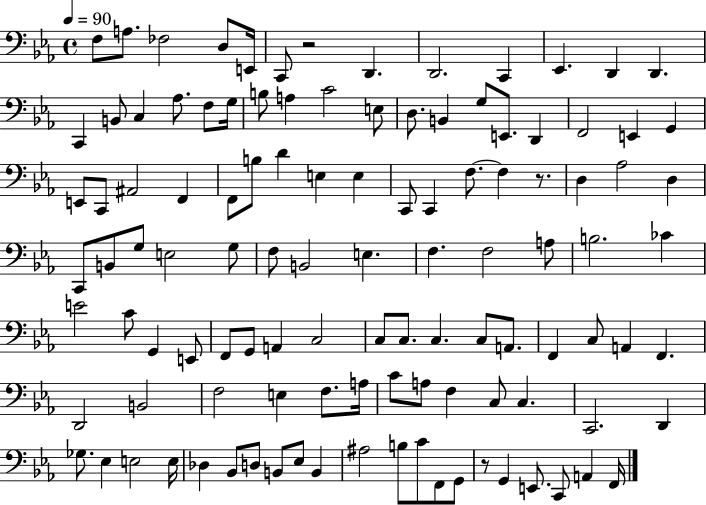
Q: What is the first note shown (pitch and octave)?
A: F3